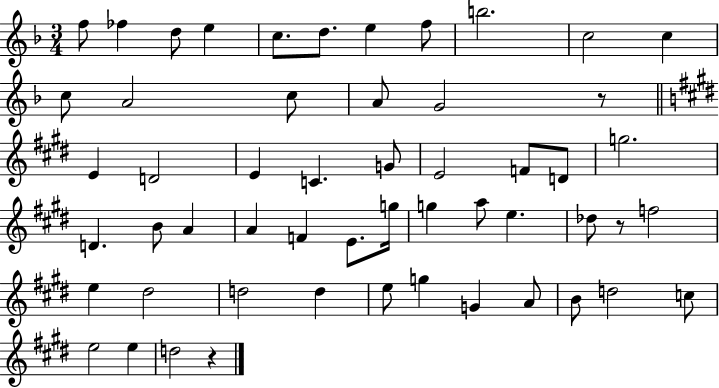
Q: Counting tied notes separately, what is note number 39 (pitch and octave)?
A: D#5